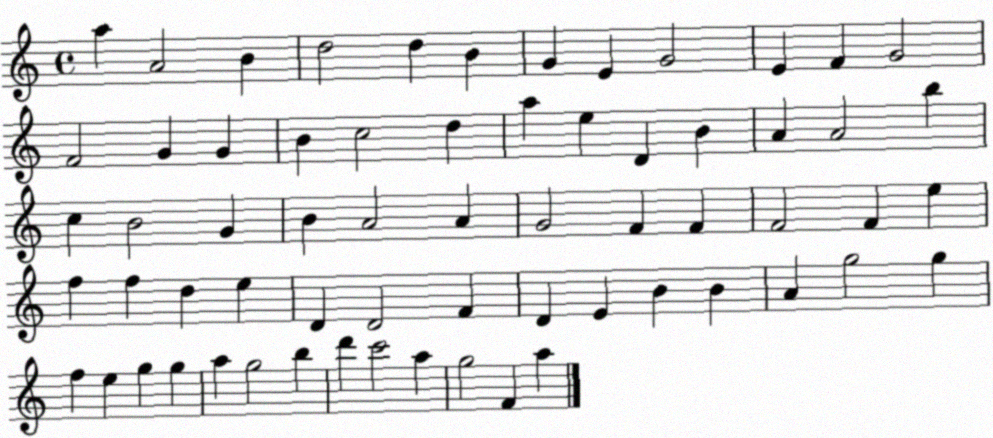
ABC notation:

X:1
T:
M:C
L:1/8
K:C
a2 A4 B2 | d4 d2 B2 | G2 E2 G4 | E2 F2 G4 |
F4 G2 G2 | B2 c4 d2 | a2 e2 D2 B2 | A2 A4 b2 |
c2 B4 G2 | B2 A4 A2 | G4 F2 F2 | F4 F2 e2 |
f2 f2 d2 e2 | D2 D4 F2 | D2 E2 B2 B2 | A2 g4 g2 |
f2 e2 g2 g2 | a2 g4 b2 | d'2 c'4 a2 | g4 F2 a2 |]